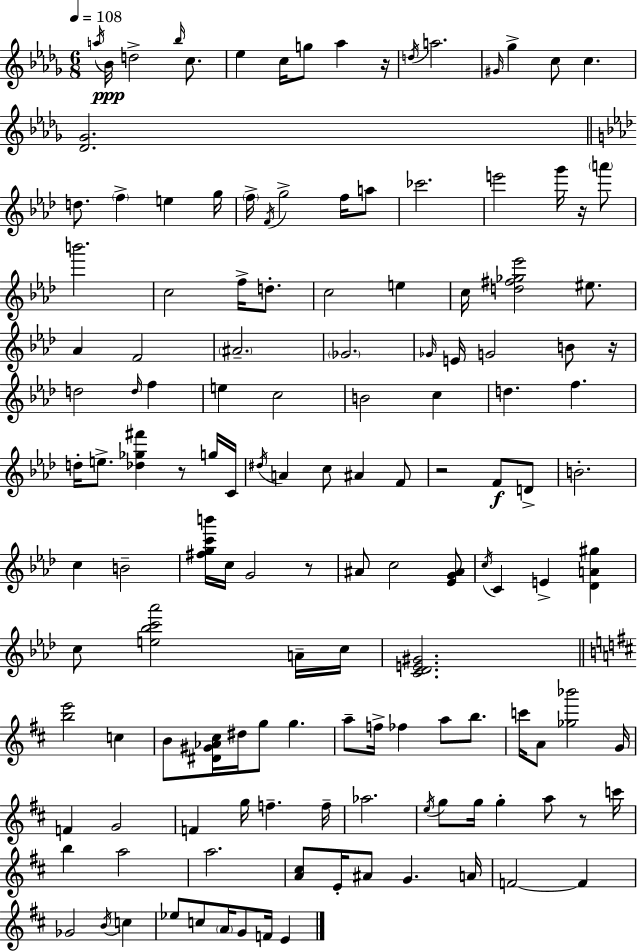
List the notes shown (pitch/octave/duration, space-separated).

{A5/s} Bb4/s D5/h {Bb5/s} C5/e. Eb5/q C5/s G5/e Ab5/q R/s {D5/s} A5/h. {G#4/s} Gb5/q C5/e C5/q. [Db4,Gb4]/h. D5/e. F5/q E5/q G5/s F5/s {F4/s} G5/h F5/s A5/e Cb6/h. E6/h G6/s R/s A6/e B6/h. C5/h F5/s D5/e. C5/h E5/q C5/s [D5,F#5,Gb5,Eb6]/h E#5/e. Ab4/q F4/h A#4/h. Gb4/h. {Gb4/s} E4/s G4/h B4/e R/s D5/h {D5/s} F5/q E5/q C5/h B4/h C5/q D5/q. F5/q. D5/s E5/e. [Db5,Gb5,F#6]/q R/e G5/s C4/s {D#5/s} A4/q C5/e A#4/q F4/e R/h F4/e D4/e B4/h. C5/q B4/h [F#5,G5,C6,B6]/s C5/s G4/h R/e A#4/e C5/h [Eb4,G4,A#4]/e {C5/s} C4/q E4/q [Db4,A4,G#5]/q C5/e [E5,Bb5,C6,Ab6]/h A4/s C5/s [C4,Db4,E4,G#4]/h. [B5,E6]/h C5/q B4/e [D#4,G#4,Ab4,C#5]/s D#5/s G5/e G5/q. A5/e F5/s Fb5/q A5/e B5/e. C6/s A4/e [Gb5,Bb6]/h G4/s F4/q G4/h F4/q G5/s F5/q. F5/s Ab5/h. {E5/s} G5/e G5/s G5/q A5/e R/e C6/s B5/q A5/h A5/h. [A4,C#5]/e E4/s A#4/e G4/q. A4/s F4/h F4/q Gb4/h {B4/s} C5/q Eb5/e C5/e A4/s G4/e F4/s E4/q